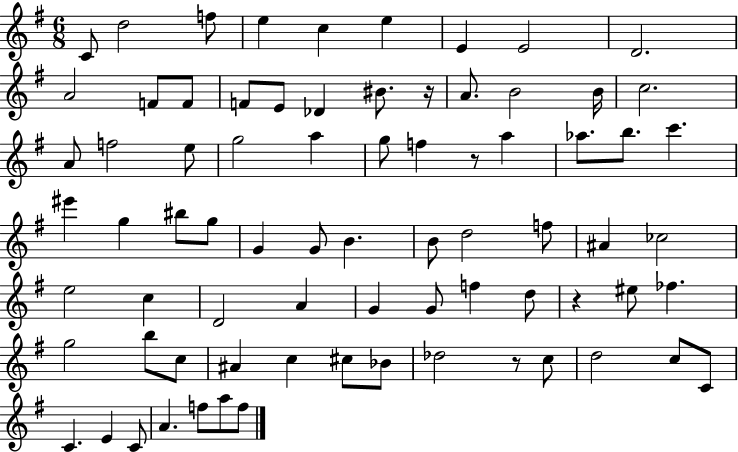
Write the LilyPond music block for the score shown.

{
  \clef treble
  \numericTimeSignature
  \time 6/8
  \key g \major
  c'8 d''2 f''8 | e''4 c''4 e''4 | e'4 e'2 | d'2. | \break a'2 f'8 f'8 | f'8 e'8 des'4 bis'8. r16 | a'8. b'2 b'16 | c''2. | \break a'8 f''2 e''8 | g''2 a''4 | g''8 f''4 r8 a''4 | aes''8. b''8. c'''4. | \break eis'''4 g''4 bis''8 g''8 | g'4 g'8 b'4. | b'8 d''2 f''8 | ais'4 ces''2 | \break e''2 c''4 | d'2 a'4 | g'4 g'8 f''4 d''8 | r4 eis''8 fes''4. | \break g''2 b''8 c''8 | ais'4 c''4 cis''8 bes'8 | des''2 r8 c''8 | d''2 c''8 c'8 | \break c'4. e'4 c'8 | a'4. f''8 a''8 f''8 | \bar "|."
}